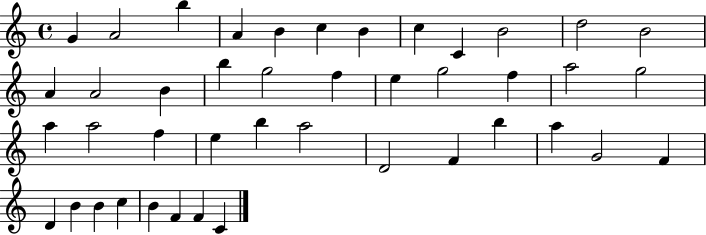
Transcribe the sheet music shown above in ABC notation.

X:1
T:
M:C
L:1/8
K:C
G2 A4 b2 | A2 B2 c2 B2 | c2 C2 B4 | d4 B4 |
A2 A4 B2 | b2 g4 f2 | e2 g4 f2 | a4 g4 |
a2 a4 f2 | e2 b2 a4 | D4 F2 b2 | a2 G4 F2 |
D2 B2 B2 c2 | B2 F2 F2 C2 |]